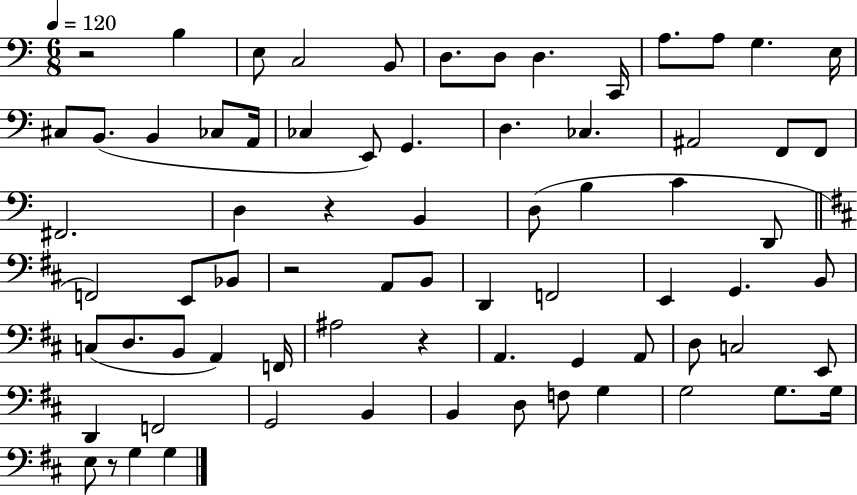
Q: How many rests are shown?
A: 5